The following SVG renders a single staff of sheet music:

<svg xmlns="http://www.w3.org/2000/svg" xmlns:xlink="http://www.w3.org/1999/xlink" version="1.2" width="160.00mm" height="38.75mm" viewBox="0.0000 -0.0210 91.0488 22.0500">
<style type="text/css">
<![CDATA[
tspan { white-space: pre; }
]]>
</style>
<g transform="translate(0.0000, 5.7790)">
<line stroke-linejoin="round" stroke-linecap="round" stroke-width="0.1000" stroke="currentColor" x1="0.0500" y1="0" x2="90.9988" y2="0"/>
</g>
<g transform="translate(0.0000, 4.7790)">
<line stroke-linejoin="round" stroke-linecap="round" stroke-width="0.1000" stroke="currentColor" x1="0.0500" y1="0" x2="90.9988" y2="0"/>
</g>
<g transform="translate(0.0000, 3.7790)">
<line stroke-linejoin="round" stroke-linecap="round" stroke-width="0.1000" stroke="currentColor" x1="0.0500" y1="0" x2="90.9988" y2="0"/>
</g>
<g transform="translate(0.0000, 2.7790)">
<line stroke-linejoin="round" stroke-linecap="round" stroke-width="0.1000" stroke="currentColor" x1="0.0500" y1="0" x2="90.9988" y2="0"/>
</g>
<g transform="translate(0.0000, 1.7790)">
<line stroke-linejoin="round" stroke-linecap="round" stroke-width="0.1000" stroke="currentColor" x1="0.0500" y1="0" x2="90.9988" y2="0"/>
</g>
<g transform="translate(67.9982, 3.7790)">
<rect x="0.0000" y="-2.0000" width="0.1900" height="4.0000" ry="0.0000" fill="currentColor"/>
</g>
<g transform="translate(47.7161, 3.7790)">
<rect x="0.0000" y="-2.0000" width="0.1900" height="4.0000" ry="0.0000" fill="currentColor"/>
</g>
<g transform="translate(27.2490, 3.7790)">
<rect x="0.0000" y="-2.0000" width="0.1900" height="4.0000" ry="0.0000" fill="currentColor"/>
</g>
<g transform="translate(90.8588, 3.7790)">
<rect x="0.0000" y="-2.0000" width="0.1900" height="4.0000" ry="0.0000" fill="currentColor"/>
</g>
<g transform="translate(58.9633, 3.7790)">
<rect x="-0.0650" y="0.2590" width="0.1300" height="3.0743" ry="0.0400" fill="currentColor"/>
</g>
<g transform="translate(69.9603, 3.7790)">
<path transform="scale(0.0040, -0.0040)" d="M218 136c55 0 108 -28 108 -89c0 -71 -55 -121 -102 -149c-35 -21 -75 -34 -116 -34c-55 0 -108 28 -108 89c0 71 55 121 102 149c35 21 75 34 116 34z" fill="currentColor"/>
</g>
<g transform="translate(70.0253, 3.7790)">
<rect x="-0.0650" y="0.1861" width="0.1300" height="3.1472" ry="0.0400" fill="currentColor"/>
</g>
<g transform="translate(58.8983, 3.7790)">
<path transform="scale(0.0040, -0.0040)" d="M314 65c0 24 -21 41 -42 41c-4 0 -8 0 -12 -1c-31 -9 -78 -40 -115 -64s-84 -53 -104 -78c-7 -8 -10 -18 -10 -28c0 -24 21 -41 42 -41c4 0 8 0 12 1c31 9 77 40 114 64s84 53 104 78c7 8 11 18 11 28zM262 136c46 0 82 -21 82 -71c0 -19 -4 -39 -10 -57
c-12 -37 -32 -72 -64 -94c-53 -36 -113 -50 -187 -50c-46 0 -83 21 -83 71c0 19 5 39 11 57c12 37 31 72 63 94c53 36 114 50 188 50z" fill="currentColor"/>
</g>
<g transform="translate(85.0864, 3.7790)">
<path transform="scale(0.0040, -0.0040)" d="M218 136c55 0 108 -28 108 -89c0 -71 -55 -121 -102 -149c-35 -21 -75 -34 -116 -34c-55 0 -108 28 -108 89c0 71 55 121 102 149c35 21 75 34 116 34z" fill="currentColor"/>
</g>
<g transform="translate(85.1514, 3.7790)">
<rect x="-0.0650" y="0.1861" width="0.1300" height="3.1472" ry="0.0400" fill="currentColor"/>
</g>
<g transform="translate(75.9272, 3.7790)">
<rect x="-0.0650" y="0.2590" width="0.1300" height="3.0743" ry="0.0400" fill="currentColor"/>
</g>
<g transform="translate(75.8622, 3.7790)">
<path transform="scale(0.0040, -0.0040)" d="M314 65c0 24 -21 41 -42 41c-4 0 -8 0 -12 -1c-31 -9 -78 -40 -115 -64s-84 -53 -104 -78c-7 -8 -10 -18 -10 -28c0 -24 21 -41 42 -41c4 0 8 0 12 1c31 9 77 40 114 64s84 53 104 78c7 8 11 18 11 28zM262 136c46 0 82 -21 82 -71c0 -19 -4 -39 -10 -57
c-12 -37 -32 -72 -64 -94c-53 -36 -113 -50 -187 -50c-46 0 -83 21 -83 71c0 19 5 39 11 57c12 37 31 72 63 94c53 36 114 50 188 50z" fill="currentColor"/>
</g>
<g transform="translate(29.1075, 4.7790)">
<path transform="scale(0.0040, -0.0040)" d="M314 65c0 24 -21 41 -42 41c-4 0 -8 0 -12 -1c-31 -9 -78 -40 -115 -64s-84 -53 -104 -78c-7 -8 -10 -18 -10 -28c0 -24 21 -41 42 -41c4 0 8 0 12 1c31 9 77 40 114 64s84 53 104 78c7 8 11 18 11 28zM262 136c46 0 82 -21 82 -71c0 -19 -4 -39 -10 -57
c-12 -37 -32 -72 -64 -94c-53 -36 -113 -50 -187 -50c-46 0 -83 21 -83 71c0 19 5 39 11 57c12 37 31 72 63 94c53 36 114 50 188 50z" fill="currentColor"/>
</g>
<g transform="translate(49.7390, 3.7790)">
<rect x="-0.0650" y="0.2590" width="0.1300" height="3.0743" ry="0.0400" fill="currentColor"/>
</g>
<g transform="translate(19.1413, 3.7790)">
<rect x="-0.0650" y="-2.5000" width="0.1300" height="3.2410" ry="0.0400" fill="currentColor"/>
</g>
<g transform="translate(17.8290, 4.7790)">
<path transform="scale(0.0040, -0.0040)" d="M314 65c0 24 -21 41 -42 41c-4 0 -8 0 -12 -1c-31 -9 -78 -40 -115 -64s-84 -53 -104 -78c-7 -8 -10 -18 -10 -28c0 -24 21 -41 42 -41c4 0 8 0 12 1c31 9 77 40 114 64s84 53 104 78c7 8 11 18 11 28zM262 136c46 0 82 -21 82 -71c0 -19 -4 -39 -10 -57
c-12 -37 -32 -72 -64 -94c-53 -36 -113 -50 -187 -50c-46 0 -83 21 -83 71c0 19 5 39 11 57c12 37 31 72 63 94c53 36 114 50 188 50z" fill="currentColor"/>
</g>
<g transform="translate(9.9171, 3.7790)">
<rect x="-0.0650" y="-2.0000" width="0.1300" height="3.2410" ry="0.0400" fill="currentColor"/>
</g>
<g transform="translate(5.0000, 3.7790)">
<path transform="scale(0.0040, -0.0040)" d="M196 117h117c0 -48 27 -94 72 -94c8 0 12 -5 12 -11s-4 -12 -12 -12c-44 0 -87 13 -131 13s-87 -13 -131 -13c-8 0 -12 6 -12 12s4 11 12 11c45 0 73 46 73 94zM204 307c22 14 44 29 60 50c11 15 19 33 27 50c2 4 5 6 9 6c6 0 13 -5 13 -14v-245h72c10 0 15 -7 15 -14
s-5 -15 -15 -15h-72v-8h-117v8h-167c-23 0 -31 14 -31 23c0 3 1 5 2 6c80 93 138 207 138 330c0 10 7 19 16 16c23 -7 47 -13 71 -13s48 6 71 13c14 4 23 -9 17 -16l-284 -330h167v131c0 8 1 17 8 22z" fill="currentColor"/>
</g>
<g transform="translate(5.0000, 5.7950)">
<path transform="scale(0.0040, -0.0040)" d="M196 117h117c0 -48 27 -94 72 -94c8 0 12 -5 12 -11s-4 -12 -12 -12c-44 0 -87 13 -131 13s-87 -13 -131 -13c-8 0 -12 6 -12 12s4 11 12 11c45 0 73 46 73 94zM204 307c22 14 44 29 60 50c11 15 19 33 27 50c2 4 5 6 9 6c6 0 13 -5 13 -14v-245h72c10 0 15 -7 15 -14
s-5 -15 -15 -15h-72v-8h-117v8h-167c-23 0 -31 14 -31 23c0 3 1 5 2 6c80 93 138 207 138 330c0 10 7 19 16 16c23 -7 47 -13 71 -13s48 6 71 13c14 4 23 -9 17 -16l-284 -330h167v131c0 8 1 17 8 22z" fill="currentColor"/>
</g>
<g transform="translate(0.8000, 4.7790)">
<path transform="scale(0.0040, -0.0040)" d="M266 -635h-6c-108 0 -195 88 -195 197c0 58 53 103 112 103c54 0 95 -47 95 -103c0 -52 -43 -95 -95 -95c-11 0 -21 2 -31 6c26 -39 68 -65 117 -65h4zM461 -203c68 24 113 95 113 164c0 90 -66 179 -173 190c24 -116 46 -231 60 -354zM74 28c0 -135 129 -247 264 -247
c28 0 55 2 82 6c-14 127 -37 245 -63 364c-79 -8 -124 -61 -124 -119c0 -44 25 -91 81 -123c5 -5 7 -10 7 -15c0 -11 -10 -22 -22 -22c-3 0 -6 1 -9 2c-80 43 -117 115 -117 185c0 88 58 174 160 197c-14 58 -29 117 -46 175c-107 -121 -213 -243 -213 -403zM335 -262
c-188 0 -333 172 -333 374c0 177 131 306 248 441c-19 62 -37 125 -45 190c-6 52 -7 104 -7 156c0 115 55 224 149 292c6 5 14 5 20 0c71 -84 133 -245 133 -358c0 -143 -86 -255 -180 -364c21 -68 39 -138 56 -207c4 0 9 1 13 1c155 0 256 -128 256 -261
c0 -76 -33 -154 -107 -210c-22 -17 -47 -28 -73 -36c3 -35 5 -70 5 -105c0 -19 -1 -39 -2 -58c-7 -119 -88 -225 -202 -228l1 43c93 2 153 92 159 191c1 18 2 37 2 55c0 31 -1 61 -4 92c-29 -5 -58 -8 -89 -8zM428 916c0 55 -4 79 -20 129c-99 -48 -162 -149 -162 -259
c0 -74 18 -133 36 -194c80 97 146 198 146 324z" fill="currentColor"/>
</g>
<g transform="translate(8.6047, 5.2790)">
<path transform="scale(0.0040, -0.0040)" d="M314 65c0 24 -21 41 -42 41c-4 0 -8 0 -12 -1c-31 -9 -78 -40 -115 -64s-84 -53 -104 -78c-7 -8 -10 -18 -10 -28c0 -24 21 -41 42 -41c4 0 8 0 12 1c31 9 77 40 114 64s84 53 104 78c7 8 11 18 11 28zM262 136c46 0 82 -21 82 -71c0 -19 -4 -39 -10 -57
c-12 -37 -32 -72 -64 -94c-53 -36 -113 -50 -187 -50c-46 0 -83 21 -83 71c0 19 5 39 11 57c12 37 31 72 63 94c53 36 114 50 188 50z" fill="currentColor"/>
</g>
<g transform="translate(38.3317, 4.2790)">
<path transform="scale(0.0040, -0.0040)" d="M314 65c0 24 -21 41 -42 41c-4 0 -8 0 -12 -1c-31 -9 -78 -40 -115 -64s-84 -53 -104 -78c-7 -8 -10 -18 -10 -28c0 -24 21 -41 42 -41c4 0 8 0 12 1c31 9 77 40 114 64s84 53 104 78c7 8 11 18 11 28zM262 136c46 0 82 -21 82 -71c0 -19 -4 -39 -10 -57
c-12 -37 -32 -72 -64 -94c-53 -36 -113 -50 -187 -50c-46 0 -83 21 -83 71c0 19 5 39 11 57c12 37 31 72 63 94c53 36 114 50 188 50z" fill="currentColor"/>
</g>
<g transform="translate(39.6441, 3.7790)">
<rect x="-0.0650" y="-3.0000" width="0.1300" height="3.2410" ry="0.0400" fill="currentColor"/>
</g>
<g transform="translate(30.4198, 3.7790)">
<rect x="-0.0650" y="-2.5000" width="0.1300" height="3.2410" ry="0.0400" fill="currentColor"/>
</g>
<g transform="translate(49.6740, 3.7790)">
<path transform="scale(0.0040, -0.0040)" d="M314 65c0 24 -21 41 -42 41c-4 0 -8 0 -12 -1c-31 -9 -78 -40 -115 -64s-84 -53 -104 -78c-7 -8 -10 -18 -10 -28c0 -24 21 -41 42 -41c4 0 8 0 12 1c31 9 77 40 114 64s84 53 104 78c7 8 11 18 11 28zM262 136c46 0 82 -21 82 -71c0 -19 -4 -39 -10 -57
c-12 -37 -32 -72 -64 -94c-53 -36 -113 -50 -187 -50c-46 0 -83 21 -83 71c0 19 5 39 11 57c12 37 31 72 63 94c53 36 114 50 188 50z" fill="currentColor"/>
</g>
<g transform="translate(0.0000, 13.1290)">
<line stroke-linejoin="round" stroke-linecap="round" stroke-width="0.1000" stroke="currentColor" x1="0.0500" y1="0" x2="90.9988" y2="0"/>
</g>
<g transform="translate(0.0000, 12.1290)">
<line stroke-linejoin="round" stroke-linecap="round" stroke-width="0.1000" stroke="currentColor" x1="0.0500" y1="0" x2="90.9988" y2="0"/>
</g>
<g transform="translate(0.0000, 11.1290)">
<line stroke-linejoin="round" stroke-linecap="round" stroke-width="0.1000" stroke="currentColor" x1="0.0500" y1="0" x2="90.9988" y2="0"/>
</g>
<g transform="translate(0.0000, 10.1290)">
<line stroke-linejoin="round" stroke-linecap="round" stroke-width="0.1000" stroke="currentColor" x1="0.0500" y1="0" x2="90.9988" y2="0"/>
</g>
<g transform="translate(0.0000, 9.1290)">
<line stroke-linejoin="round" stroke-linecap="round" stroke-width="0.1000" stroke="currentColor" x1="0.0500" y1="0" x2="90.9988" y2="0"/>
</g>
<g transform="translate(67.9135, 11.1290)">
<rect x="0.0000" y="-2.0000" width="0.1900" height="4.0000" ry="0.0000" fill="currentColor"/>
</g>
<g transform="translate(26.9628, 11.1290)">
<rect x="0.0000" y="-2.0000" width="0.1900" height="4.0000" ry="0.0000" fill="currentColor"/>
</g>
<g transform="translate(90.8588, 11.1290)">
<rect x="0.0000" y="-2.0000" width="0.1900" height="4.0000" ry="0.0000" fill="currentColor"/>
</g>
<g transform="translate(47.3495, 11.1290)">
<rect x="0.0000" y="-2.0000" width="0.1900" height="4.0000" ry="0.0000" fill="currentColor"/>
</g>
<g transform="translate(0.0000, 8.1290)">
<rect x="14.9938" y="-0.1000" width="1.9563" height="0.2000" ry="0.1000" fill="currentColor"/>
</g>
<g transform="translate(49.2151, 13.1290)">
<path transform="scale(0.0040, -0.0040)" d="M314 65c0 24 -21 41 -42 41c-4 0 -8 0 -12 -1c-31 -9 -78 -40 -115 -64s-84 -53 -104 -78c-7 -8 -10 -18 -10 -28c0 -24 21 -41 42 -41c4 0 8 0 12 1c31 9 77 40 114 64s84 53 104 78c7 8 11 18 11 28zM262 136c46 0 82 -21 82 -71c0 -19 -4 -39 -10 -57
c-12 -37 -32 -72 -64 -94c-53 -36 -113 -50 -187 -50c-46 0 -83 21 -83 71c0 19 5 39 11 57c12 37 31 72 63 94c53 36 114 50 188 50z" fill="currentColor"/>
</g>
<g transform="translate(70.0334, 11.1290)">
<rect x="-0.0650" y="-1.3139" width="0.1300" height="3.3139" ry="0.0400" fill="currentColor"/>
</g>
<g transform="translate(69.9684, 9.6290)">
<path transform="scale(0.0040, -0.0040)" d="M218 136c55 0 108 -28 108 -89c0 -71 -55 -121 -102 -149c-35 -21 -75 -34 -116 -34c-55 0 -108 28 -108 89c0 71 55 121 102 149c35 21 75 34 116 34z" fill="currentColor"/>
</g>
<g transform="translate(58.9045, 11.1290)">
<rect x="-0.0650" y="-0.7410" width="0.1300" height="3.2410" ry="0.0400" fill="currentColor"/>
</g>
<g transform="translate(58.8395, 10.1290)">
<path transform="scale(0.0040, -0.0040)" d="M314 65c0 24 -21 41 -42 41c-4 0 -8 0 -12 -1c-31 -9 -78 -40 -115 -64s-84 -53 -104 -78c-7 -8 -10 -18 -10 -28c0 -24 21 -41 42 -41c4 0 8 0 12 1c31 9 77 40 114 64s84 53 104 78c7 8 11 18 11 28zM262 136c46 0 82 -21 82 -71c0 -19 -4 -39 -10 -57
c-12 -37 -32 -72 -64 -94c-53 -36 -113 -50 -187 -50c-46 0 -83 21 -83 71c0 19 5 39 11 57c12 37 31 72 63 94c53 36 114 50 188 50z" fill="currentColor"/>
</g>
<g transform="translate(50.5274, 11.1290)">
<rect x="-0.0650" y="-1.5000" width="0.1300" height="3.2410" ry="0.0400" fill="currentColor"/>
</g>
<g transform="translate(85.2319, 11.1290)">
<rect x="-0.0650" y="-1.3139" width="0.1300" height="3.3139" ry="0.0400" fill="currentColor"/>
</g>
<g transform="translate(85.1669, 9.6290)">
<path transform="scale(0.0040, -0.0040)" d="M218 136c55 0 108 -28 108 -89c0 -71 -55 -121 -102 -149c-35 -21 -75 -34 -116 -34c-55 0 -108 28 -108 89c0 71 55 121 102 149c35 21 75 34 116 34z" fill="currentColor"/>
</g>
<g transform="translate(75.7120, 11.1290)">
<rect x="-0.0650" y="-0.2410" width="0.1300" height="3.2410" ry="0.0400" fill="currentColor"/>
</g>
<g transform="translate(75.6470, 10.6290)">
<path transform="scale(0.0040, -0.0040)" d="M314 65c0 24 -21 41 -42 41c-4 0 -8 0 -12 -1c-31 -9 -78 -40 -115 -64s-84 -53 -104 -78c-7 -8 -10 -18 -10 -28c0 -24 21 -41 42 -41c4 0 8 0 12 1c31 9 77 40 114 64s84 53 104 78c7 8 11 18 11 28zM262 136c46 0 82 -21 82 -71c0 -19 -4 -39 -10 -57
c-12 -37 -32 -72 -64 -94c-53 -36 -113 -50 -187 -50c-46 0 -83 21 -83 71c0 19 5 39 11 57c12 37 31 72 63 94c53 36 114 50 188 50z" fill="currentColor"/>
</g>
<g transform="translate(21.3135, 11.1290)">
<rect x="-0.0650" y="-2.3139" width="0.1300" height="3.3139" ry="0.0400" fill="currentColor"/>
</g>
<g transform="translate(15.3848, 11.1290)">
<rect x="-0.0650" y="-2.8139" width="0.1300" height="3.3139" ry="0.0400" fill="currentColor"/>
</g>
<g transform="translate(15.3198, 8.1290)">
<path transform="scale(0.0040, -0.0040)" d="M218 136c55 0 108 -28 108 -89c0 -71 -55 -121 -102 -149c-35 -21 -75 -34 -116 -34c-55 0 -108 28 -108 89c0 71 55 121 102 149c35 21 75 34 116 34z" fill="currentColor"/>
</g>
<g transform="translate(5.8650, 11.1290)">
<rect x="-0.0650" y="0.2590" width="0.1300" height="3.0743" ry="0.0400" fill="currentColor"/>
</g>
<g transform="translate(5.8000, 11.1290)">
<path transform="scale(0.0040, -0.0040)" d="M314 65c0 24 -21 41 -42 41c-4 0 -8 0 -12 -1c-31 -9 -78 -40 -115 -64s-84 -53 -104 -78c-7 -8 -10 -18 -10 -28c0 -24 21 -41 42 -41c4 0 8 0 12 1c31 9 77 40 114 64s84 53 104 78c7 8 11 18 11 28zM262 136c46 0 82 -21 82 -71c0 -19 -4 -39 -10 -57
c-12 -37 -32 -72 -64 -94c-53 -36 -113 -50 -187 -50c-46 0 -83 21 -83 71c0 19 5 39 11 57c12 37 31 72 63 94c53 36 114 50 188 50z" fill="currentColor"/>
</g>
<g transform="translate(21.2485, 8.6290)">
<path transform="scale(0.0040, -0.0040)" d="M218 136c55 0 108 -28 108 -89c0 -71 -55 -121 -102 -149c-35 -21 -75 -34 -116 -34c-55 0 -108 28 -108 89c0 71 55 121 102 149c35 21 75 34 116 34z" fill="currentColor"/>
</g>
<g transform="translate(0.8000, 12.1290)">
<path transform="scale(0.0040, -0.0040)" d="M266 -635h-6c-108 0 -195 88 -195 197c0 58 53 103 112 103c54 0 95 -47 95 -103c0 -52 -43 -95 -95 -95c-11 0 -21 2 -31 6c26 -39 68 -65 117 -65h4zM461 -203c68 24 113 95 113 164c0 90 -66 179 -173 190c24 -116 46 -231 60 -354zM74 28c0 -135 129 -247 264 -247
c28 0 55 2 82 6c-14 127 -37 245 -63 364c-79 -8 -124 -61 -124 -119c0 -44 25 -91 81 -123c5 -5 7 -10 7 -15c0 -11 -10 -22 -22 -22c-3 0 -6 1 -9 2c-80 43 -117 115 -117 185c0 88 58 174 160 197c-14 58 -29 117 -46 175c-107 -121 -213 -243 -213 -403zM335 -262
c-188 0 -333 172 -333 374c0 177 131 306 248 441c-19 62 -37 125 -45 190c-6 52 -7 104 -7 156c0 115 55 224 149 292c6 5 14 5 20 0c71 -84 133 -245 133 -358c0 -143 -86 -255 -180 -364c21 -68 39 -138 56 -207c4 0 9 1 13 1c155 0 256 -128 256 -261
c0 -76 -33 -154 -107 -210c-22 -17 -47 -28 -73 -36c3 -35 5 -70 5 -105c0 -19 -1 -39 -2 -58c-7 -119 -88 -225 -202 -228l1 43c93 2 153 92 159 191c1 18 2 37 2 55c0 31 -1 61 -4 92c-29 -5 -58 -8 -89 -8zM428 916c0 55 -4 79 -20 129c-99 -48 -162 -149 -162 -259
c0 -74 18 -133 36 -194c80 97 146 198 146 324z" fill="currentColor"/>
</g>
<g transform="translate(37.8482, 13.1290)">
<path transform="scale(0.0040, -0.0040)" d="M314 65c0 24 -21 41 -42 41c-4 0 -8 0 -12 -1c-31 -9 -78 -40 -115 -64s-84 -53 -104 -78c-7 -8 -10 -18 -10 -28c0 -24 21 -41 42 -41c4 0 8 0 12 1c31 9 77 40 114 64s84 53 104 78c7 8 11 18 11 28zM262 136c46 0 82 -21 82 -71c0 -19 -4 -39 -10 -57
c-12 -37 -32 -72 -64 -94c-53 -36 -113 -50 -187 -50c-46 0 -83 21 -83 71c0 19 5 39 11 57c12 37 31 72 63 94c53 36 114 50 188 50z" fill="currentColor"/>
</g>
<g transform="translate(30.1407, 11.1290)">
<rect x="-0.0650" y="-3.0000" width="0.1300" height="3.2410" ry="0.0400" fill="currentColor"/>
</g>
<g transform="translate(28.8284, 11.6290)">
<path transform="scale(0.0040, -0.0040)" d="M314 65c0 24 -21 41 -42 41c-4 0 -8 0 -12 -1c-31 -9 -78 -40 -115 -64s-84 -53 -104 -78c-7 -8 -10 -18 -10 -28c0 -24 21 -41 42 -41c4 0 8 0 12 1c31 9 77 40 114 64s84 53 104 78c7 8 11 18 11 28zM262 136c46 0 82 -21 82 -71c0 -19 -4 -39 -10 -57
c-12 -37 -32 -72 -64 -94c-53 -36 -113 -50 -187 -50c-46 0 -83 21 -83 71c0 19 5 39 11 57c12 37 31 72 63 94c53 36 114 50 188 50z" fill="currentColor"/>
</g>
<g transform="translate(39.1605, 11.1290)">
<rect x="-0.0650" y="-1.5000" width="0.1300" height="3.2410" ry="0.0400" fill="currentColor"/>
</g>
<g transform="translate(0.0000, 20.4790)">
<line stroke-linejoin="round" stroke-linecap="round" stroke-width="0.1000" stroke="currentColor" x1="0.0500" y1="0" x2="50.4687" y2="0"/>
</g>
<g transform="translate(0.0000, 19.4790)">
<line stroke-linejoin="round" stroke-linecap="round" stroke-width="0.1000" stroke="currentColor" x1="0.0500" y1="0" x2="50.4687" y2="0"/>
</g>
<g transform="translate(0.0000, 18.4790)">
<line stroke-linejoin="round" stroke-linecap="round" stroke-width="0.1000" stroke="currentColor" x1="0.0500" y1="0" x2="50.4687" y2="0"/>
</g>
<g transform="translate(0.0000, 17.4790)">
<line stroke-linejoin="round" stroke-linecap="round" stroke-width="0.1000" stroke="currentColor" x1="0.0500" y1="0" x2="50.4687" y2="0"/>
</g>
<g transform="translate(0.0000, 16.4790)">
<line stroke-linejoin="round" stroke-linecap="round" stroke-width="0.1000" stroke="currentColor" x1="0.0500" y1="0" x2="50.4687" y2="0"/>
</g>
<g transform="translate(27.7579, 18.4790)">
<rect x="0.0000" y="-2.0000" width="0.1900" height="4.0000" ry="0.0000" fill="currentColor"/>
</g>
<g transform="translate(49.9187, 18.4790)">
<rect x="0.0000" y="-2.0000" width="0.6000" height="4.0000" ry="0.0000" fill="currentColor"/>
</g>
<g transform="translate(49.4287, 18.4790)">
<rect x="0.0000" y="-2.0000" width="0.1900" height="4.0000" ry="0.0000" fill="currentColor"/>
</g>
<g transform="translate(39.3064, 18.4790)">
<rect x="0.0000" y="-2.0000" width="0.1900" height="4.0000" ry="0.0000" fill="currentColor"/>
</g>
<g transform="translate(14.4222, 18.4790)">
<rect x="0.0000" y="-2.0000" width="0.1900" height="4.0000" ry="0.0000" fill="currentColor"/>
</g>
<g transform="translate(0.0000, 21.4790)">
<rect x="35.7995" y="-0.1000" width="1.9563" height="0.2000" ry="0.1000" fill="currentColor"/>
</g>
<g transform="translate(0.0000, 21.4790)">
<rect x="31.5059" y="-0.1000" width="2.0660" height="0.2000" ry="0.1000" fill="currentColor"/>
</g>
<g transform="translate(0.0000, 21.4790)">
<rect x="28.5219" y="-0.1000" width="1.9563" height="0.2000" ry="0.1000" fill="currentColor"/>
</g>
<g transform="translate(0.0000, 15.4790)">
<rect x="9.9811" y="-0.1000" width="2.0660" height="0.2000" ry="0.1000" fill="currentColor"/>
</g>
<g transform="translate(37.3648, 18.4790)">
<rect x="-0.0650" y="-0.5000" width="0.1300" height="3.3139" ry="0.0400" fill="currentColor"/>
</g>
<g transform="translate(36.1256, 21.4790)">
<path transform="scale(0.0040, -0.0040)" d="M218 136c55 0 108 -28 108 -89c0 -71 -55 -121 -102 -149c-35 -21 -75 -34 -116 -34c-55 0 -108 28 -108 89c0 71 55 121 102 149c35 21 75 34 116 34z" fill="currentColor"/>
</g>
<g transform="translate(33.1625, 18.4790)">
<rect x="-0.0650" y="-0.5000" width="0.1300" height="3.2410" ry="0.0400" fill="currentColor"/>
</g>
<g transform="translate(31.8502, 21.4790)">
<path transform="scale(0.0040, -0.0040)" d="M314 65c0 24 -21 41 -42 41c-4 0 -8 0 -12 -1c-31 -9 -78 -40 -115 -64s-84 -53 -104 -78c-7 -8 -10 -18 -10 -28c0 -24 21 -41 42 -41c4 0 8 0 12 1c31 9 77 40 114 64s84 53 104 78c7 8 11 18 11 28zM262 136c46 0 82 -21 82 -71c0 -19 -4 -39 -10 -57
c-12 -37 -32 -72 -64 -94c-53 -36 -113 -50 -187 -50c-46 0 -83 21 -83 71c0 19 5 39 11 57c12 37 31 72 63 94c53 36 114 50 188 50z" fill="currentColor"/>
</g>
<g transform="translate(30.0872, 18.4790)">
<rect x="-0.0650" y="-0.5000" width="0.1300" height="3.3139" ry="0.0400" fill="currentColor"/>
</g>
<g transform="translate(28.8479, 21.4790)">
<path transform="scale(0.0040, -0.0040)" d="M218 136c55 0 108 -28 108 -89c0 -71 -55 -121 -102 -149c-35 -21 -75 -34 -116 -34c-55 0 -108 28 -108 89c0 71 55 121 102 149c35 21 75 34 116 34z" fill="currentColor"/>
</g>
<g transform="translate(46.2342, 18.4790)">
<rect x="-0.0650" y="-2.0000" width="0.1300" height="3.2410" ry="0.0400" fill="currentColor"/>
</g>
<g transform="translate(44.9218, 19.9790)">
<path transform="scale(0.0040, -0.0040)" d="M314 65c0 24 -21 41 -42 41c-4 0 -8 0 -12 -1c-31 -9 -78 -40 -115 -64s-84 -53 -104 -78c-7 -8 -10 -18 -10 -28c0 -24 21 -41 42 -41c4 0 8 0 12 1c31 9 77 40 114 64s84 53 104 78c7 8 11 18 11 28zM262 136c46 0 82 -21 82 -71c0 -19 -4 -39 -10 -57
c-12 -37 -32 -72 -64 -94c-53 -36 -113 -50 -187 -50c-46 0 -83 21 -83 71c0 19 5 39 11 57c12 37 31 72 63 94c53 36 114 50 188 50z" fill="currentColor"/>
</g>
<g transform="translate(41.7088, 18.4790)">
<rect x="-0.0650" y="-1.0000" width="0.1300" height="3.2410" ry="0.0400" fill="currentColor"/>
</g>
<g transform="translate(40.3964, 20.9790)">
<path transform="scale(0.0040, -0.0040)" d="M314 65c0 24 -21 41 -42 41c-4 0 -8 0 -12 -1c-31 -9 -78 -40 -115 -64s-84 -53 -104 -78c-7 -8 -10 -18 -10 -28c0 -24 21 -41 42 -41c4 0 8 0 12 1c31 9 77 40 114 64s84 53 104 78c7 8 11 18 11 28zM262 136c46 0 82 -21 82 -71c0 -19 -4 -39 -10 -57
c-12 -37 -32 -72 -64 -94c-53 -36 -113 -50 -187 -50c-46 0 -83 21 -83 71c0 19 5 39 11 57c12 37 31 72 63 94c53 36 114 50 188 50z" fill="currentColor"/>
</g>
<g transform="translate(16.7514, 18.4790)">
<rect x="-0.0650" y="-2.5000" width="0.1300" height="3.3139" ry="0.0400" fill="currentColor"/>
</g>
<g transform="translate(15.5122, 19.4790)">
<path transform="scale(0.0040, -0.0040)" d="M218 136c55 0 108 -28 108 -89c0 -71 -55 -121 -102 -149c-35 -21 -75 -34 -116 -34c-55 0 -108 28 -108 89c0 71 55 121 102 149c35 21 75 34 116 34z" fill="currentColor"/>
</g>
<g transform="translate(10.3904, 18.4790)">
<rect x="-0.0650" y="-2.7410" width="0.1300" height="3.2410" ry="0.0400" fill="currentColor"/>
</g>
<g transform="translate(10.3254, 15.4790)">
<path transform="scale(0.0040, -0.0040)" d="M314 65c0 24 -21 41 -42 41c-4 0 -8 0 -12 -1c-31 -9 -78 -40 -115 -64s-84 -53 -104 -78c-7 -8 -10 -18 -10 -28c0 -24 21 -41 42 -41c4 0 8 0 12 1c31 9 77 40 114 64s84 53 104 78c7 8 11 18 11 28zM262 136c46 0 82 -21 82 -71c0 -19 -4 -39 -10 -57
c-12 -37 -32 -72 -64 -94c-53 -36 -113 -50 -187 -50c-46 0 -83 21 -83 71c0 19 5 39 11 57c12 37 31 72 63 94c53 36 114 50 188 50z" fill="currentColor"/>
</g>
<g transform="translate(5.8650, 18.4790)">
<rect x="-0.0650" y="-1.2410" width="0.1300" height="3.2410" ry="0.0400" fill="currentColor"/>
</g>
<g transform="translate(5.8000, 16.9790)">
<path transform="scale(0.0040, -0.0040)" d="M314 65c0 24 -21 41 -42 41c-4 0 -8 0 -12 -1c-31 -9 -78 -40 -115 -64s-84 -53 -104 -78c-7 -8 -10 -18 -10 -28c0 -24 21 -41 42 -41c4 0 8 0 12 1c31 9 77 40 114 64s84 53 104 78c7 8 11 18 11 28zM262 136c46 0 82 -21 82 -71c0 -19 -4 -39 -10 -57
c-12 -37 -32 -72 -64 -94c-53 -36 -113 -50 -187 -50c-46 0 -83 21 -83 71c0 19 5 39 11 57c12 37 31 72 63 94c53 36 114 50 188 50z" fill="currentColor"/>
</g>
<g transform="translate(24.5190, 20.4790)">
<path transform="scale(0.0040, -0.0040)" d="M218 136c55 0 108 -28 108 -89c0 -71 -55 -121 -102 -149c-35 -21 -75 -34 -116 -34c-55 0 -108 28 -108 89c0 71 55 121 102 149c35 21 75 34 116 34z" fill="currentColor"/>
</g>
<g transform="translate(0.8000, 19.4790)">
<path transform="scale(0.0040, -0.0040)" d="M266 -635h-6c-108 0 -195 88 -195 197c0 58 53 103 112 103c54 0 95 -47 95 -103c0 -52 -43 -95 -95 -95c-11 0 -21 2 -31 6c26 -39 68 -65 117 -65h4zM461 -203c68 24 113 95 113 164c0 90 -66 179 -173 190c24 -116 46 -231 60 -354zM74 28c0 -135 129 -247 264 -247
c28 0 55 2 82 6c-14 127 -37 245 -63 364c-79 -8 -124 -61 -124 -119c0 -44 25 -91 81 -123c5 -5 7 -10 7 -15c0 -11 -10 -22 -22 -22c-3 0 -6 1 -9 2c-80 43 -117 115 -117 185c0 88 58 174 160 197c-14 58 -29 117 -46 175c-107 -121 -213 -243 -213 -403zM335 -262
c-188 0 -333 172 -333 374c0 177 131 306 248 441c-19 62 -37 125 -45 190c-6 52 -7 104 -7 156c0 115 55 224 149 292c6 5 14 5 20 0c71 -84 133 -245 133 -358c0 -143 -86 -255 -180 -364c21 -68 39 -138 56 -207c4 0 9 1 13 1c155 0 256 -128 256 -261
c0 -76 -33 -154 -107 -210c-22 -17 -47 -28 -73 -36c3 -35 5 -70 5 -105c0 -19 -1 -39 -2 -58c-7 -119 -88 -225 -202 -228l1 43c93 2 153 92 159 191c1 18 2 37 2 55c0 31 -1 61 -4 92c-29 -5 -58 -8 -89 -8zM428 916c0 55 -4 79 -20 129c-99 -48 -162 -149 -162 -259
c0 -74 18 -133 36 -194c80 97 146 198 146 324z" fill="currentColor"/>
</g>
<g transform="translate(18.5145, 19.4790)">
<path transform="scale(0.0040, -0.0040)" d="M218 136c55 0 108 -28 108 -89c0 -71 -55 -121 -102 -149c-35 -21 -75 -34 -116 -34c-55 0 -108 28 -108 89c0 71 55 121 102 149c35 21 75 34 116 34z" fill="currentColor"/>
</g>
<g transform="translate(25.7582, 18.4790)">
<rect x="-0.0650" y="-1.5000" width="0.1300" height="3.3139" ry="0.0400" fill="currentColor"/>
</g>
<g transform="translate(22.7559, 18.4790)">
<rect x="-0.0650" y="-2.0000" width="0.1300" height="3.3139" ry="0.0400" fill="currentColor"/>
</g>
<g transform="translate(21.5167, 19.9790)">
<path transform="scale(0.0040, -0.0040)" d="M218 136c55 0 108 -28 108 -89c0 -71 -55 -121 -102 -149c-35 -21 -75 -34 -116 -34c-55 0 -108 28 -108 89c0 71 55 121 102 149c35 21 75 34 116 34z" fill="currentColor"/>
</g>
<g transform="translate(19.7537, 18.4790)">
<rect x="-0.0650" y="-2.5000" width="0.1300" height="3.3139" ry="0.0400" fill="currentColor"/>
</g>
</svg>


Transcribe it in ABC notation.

X:1
T:
M:4/4
L:1/8
K:C
F4 G4 | G4 A4 | B4 B4 | B2 B4 B2 |
B4 a2 g2 | A4 E4 | E4 d4 | e2 c4 e2 |
e4 a4 | G2 G2 F2 E2 | C2 C4 C2 | D4 F4 |]